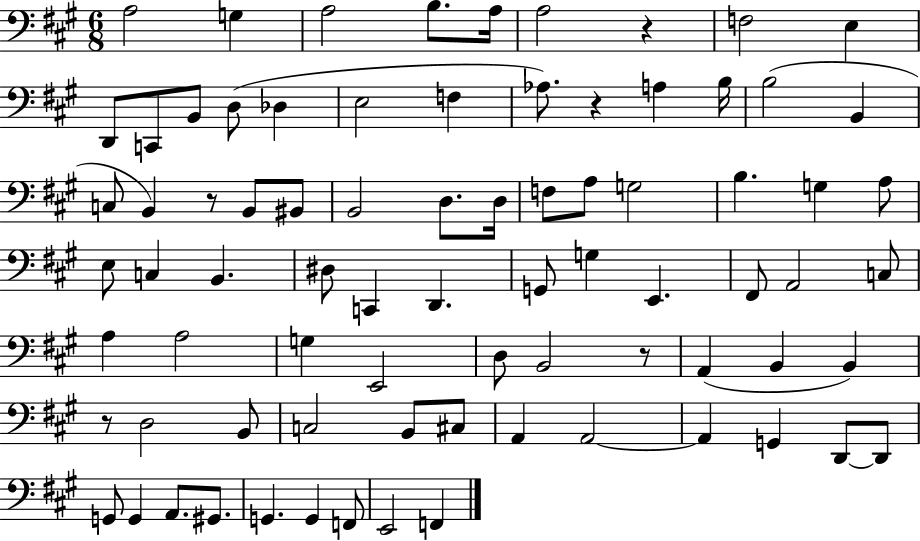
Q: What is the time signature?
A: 6/8